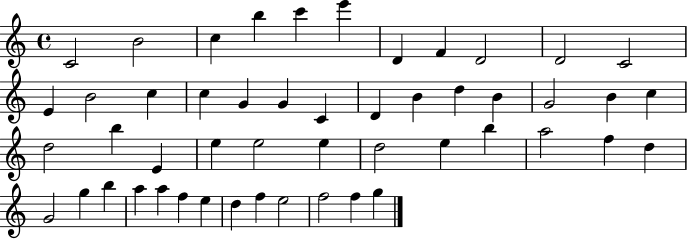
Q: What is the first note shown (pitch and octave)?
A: C4